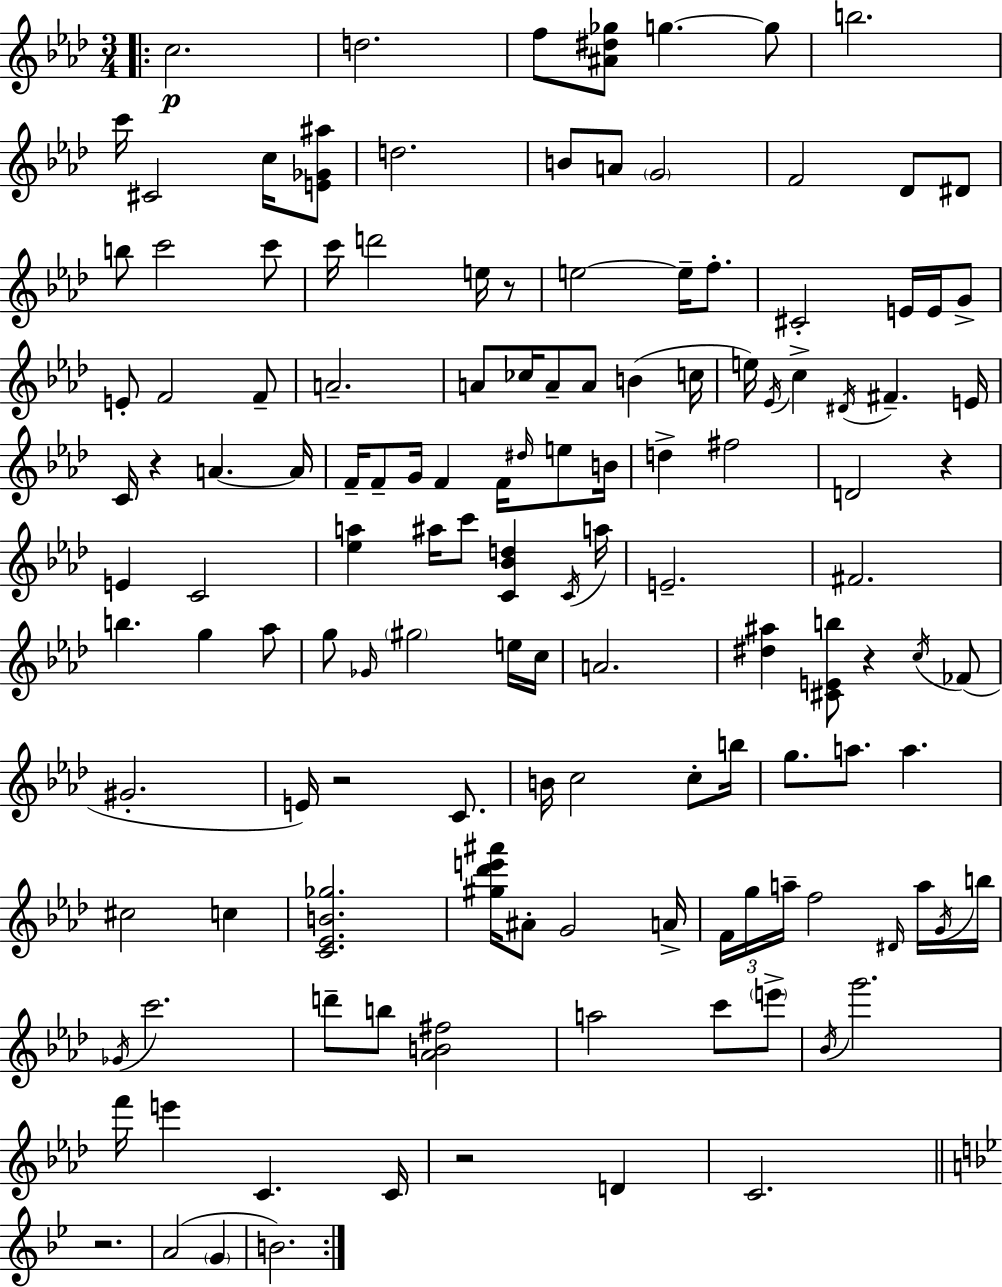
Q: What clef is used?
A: treble